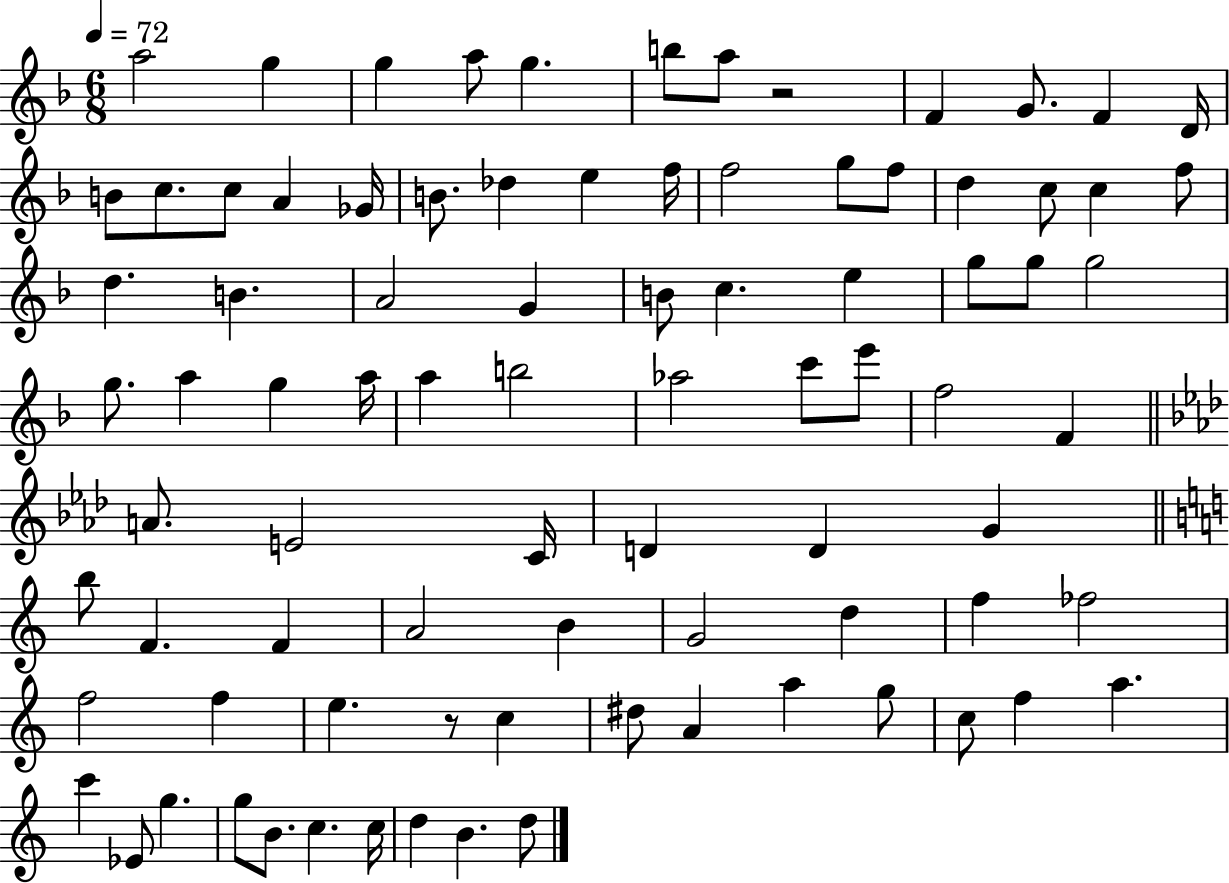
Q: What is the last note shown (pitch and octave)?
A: D5